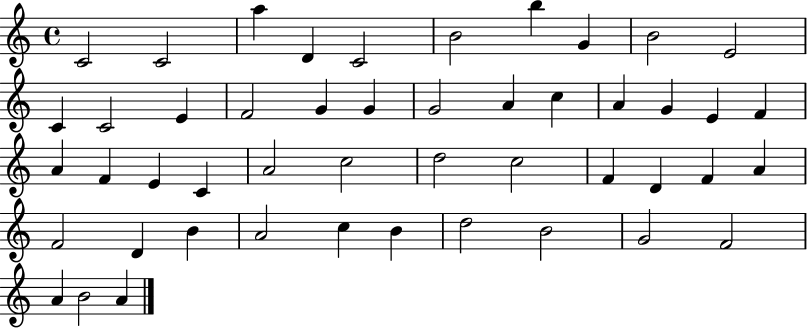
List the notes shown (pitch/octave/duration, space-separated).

C4/h C4/h A5/q D4/q C4/h B4/h B5/q G4/q B4/h E4/h C4/q C4/h E4/q F4/h G4/q G4/q G4/h A4/q C5/q A4/q G4/q E4/q F4/q A4/q F4/q E4/q C4/q A4/h C5/h D5/h C5/h F4/q D4/q F4/q A4/q F4/h D4/q B4/q A4/h C5/q B4/q D5/h B4/h G4/h F4/h A4/q B4/h A4/q